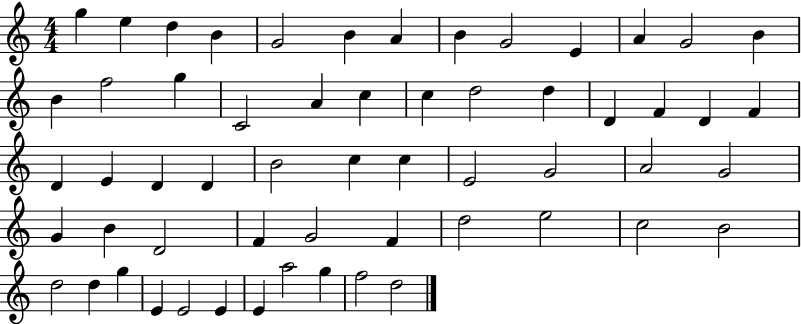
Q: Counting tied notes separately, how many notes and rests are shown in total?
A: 58